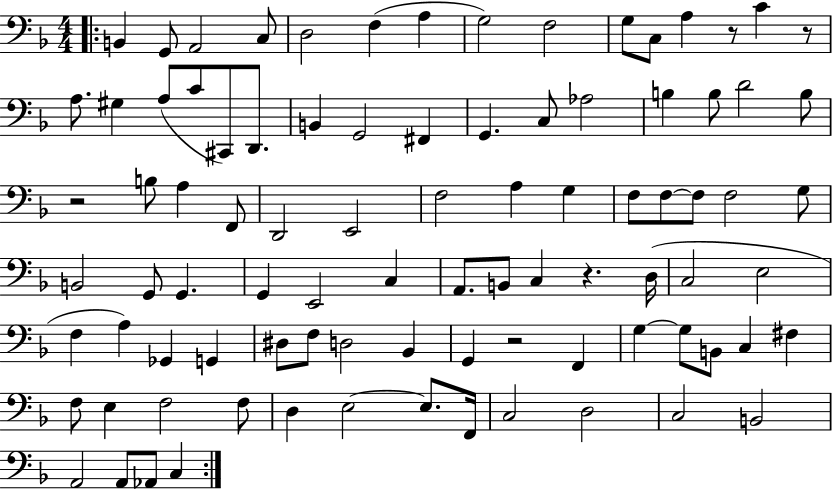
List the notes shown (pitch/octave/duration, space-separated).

B2/q G2/e A2/h C3/e D3/h F3/q A3/q G3/h F3/h G3/e C3/e A3/q R/e C4/q R/e A3/e. G#3/q A3/e C4/e C#2/e D2/e. B2/q G2/h F#2/q G2/q. C3/e Ab3/h B3/q B3/e D4/h B3/e R/h B3/e A3/q F2/e D2/h E2/h F3/h A3/q G3/q F3/e F3/e F3/e F3/h G3/e B2/h G2/e G2/q. G2/q E2/h C3/q A2/e. B2/e C3/q R/q. D3/s C3/h E3/h F3/q A3/q Gb2/q G2/q D#3/e F3/e D3/h Bb2/q G2/q R/h F2/q G3/q G3/e B2/e C3/q F#3/q F3/e E3/q F3/h F3/e D3/q E3/h E3/e. F2/s C3/h D3/h C3/h B2/h A2/h A2/e Ab2/e C3/q